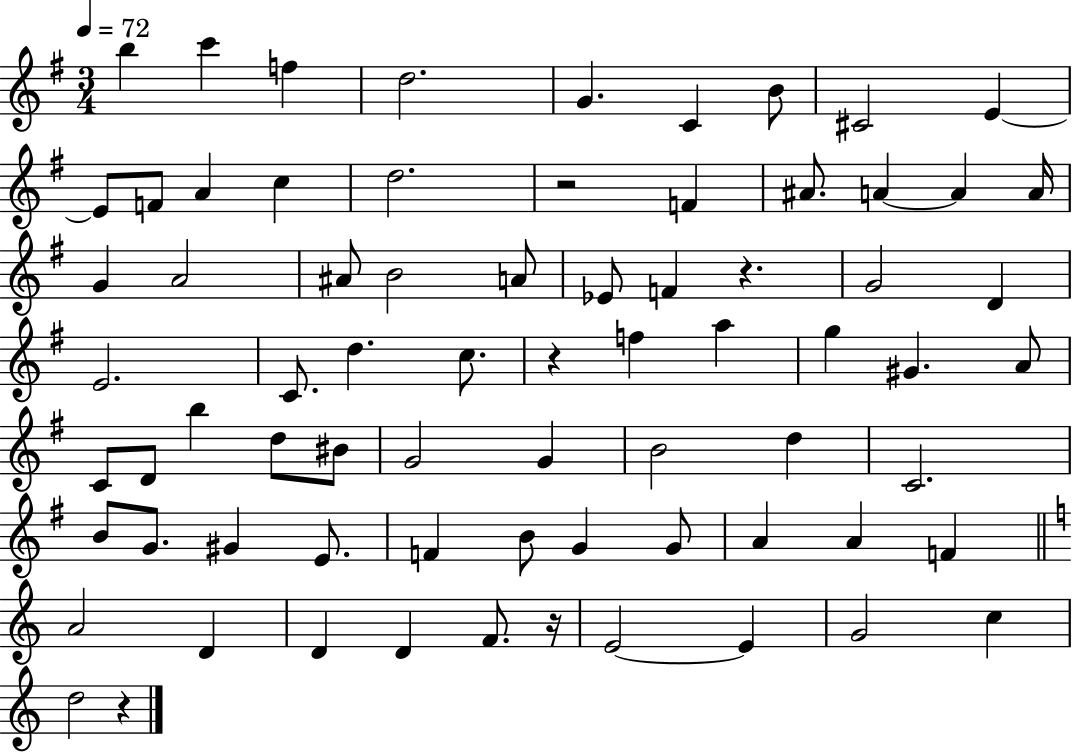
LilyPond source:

{
  \clef treble
  \numericTimeSignature
  \time 3/4
  \key g \major
  \tempo 4 = 72
  b''4 c'''4 f''4 | d''2. | g'4. c'4 b'8 | cis'2 e'4~ | \break e'8 f'8 a'4 c''4 | d''2. | r2 f'4 | ais'8. a'4~ a'4 a'16 | \break g'4 a'2 | ais'8 b'2 a'8 | ees'8 f'4 r4. | g'2 d'4 | \break e'2. | c'8. d''4. c''8. | r4 f''4 a''4 | g''4 gis'4. a'8 | \break c'8 d'8 b''4 d''8 bis'8 | g'2 g'4 | b'2 d''4 | c'2. | \break b'8 g'8. gis'4 e'8. | f'4 b'8 g'4 g'8 | a'4 a'4 f'4 | \bar "||" \break \key c \major a'2 d'4 | d'4 d'4 f'8. r16 | e'2~ e'4 | g'2 c''4 | \break d''2 r4 | \bar "|."
}